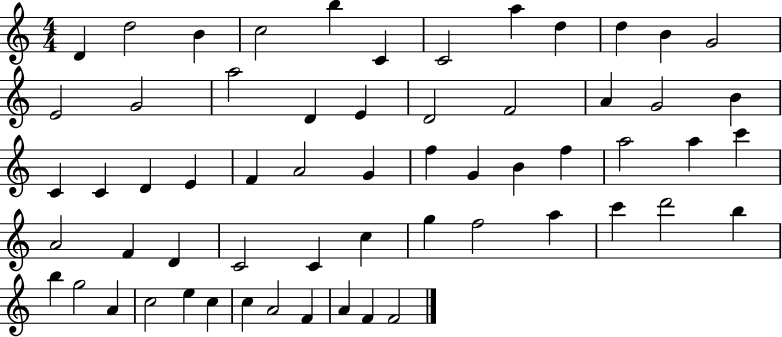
{
  \clef treble
  \numericTimeSignature
  \time 4/4
  \key c \major
  d'4 d''2 b'4 | c''2 b''4 c'4 | c'2 a''4 d''4 | d''4 b'4 g'2 | \break e'2 g'2 | a''2 d'4 e'4 | d'2 f'2 | a'4 g'2 b'4 | \break c'4 c'4 d'4 e'4 | f'4 a'2 g'4 | f''4 g'4 b'4 f''4 | a''2 a''4 c'''4 | \break a'2 f'4 d'4 | c'2 c'4 c''4 | g''4 f''2 a''4 | c'''4 d'''2 b''4 | \break b''4 g''2 a'4 | c''2 e''4 c''4 | c''4 a'2 f'4 | a'4 f'4 f'2 | \break \bar "|."
}